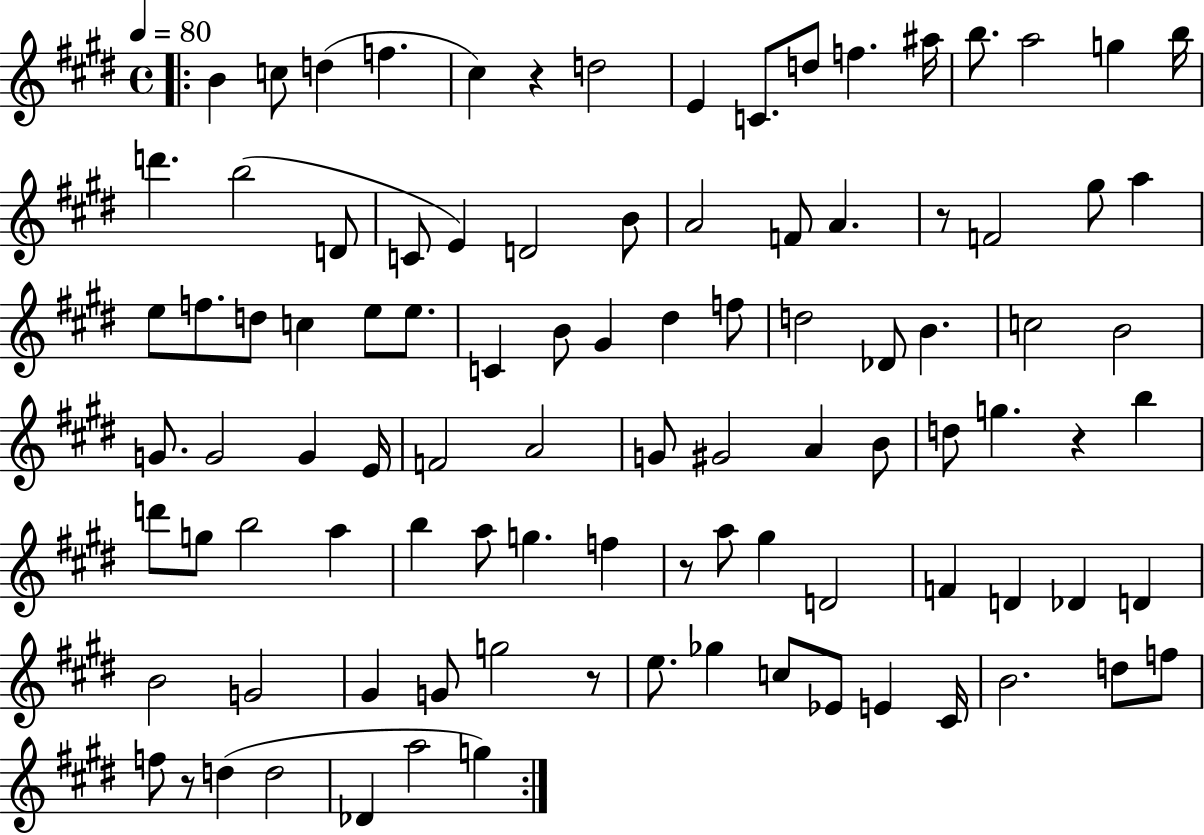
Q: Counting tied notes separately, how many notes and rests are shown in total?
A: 98